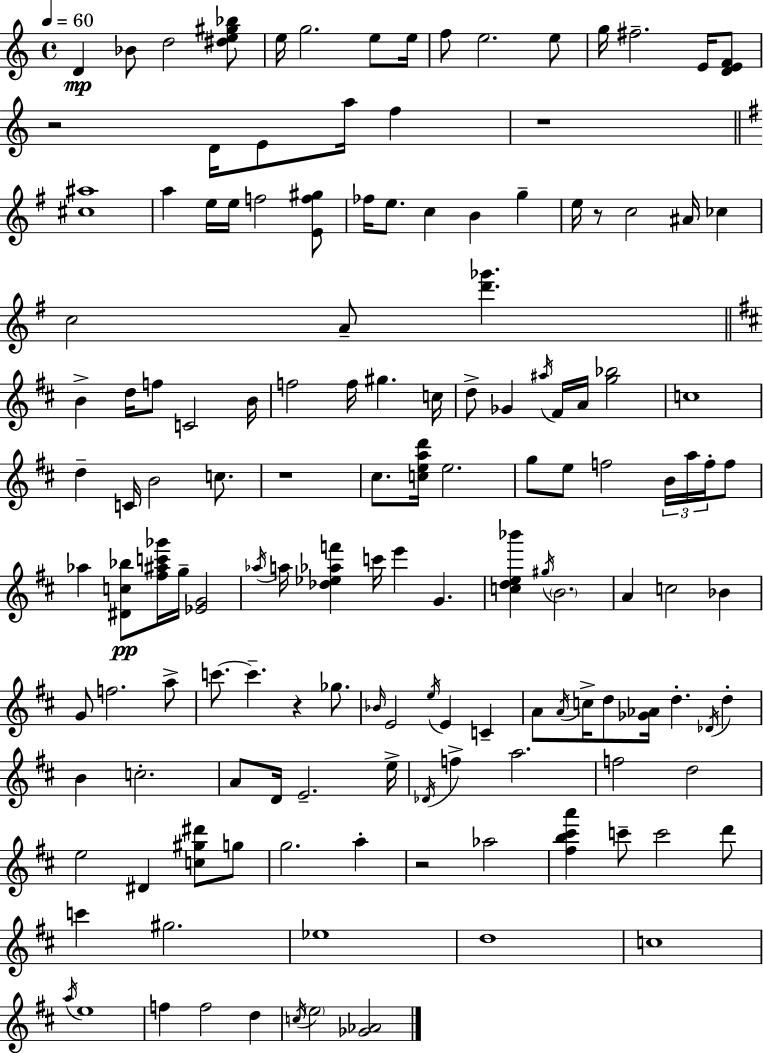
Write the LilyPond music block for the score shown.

{
  \clef treble
  \time 4/4
  \defaultTimeSignature
  \key a \minor
  \tempo 4 = 60
  d'4\mp bes'8 d''2 <dis'' e'' gis'' bes''>8 | e''16 g''2. e''8 e''16 | f''8 e''2. e''8 | g''16 fis''2.-- e'16 <d' e' f'>8 | \break r2 d'16 e'8 a''16 f''4 | r1 | \bar "||" \break \key e \minor <cis'' ais''>1 | a''4 e''16 e''16 f''2 <e' f'' gis''>8 | fes''16 e''8. c''4 b'4 g''4-- | e''16 r8 c''2 ais'16 ces''4 | \break c''2 a'8-- <d''' ges'''>4. | \bar "||" \break \key b \minor b'4-> d''16 f''8 c'2 b'16 | f''2 f''16 gis''4. c''16 | d''8-> ges'4 \acciaccatura { ais''16 } fis'16 a'16 <g'' bes''>2 | c''1 | \break d''4-- c'16 b'2 c''8. | r1 | cis''8. <c'' e'' a'' d'''>16 e''2. | g''8 e''8 f''2 \tuplet 3/2 { b'16 a''16 f''16-. } f''8 | \break aes''4 <dis' c'' bes''>8\pp <fis'' ais'' c''' ges'''>16 g''16-- <ees' g'>2 | \acciaccatura { aes''16 } a''16 <des'' ees'' aes'' f'''>4 c'''16 e'''4 g'4. | <c'' d'' e'' bes'''>4 \acciaccatura { gis''16 } \parenthesize b'2. | a'4 c''2 bes'4 | \break g'8 f''2. a''8-> | c'''8.~ c'''4.-- r4 ges''8. | \grace { bes'16 } e'2 \acciaccatura { e''16 } e'4 c'4-- | a'8 \acciaccatura { a'16 } c''16-> d''8 <ges' aes'>16 d''4.-. \acciaccatura { des'16 } d''4-. | \break b'4 c''2.-. | a'8 d'16 e'2.-- e''16-> | \acciaccatura { des'16 } f''4-> a''2. | f''2 d''2 | \break e''2 dis'4 <c'' gis'' dis'''>8 g''8 | g''2. a''4-. | r2 aes''2 | <fis'' b'' cis''' a'''>4 c'''8-- c'''2 d'''8 | \break c'''4 gis''2. | ees''1 | d''1 | c''1 | \break \acciaccatura { a''16 } e''1 | f''4 f''2 d''4 | \acciaccatura { c''16 } \parenthesize e''2 <ges' aes'>2 | \bar "|."
}